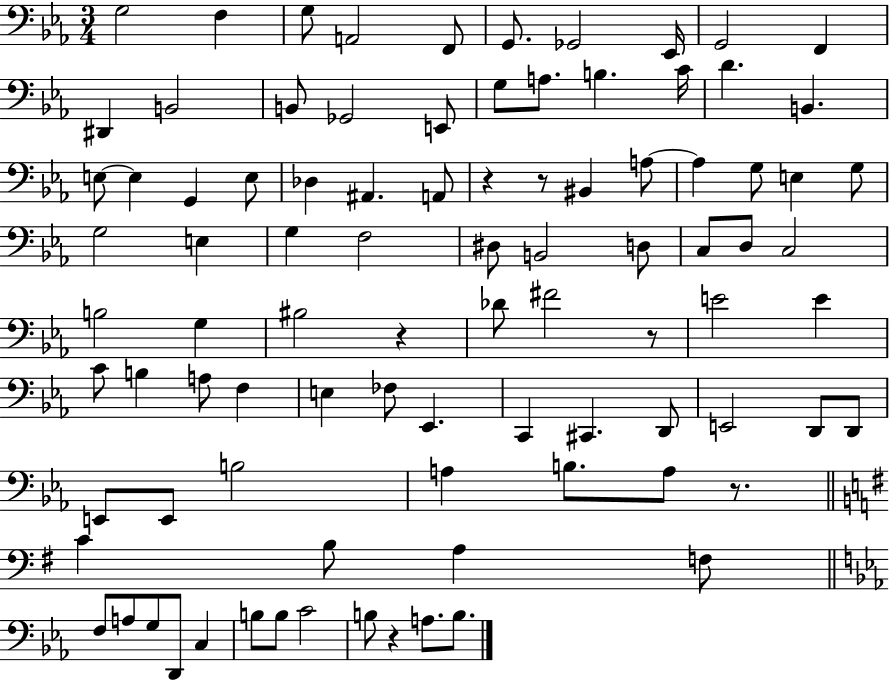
G3/h F3/q G3/e A2/h F2/e G2/e. Gb2/h Eb2/s G2/h F2/q D#2/q B2/h B2/e Gb2/h E2/e G3/e A3/e. B3/q. C4/s D4/q. B2/q. E3/e E3/q G2/q E3/e Db3/q A#2/q. A2/e R/q R/e B#2/q A3/e A3/q G3/e E3/q G3/e G3/h E3/q G3/q F3/h D#3/e B2/h D3/e C3/e D3/e C3/h B3/h G3/q B#3/h R/q Db4/e F#4/h R/e E4/h E4/q C4/e B3/q A3/e F3/q E3/q Fb3/e Eb2/q. C2/q C#2/q. D2/e E2/h D2/e D2/e E2/e E2/e B3/h A3/q B3/e. A3/e R/e. C4/q B3/e A3/q F3/e F3/e A3/e G3/e D2/e C3/q B3/e B3/e C4/h B3/e R/q A3/e. B3/e.